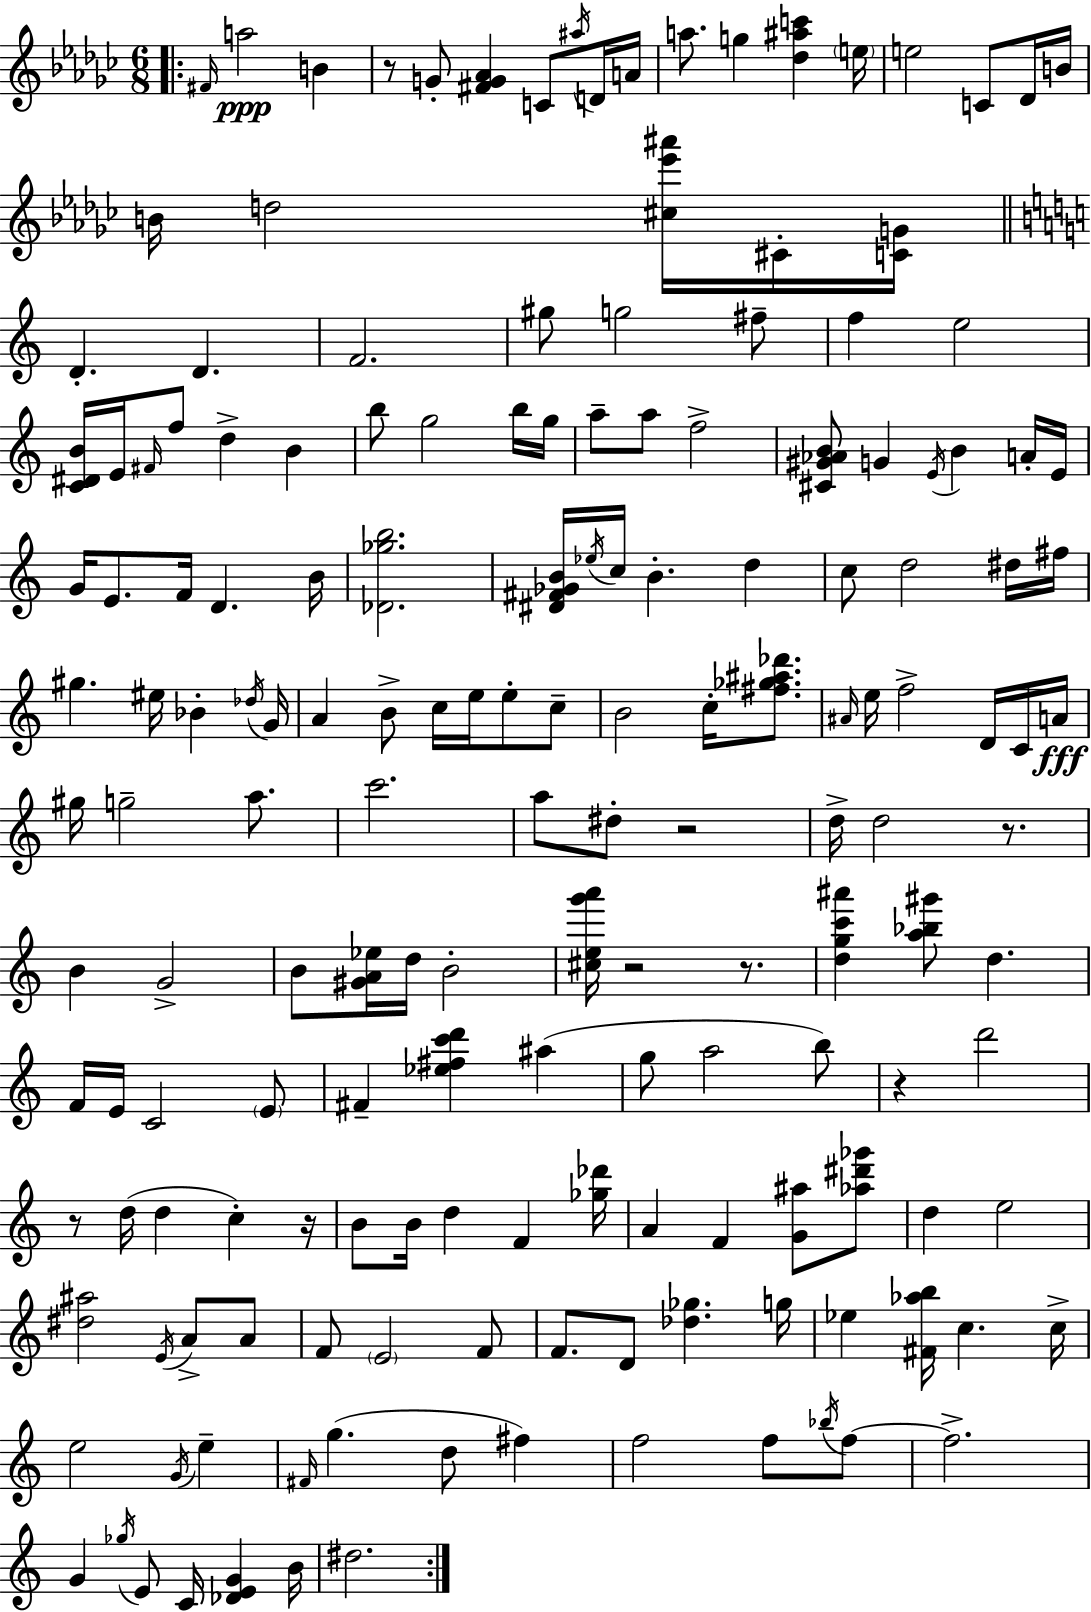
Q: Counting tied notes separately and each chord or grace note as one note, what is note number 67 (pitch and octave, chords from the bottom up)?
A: Bb4